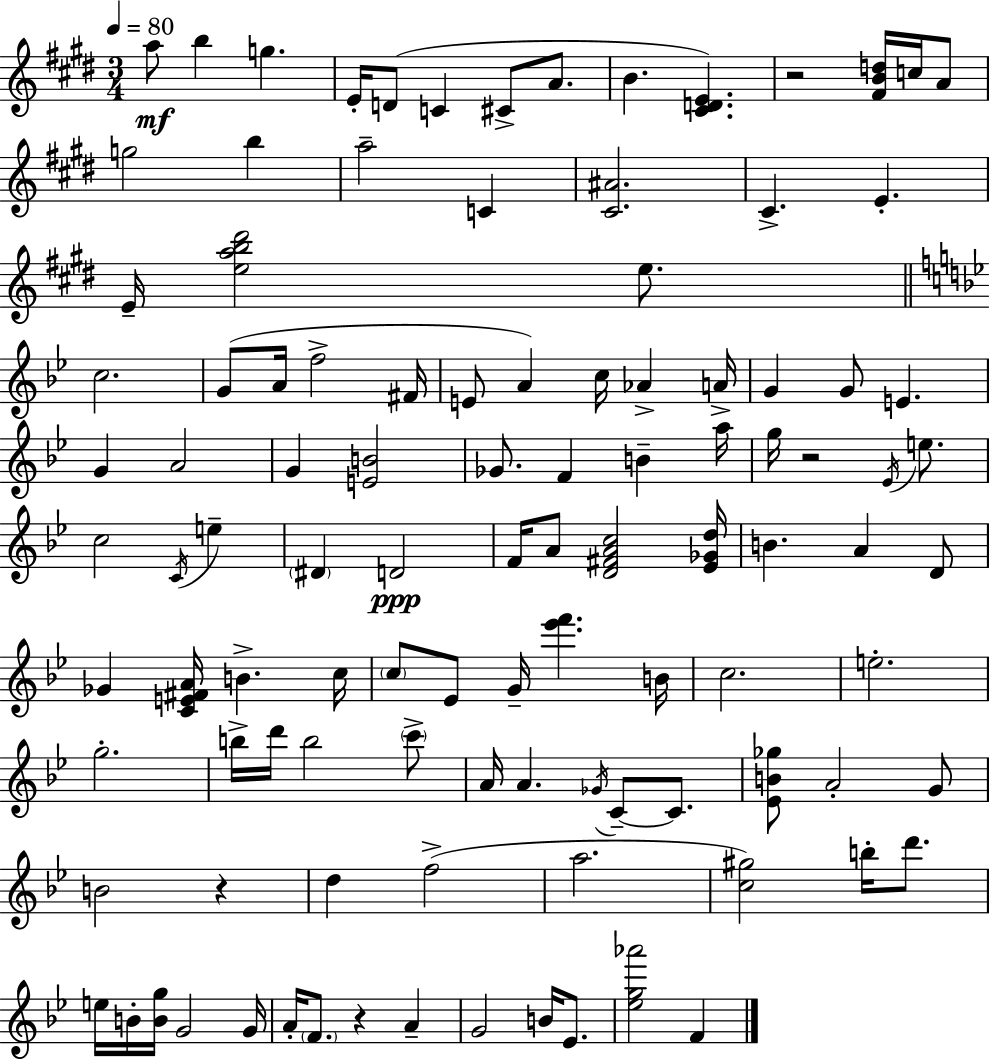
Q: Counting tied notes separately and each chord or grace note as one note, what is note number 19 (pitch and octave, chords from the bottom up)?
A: C#4